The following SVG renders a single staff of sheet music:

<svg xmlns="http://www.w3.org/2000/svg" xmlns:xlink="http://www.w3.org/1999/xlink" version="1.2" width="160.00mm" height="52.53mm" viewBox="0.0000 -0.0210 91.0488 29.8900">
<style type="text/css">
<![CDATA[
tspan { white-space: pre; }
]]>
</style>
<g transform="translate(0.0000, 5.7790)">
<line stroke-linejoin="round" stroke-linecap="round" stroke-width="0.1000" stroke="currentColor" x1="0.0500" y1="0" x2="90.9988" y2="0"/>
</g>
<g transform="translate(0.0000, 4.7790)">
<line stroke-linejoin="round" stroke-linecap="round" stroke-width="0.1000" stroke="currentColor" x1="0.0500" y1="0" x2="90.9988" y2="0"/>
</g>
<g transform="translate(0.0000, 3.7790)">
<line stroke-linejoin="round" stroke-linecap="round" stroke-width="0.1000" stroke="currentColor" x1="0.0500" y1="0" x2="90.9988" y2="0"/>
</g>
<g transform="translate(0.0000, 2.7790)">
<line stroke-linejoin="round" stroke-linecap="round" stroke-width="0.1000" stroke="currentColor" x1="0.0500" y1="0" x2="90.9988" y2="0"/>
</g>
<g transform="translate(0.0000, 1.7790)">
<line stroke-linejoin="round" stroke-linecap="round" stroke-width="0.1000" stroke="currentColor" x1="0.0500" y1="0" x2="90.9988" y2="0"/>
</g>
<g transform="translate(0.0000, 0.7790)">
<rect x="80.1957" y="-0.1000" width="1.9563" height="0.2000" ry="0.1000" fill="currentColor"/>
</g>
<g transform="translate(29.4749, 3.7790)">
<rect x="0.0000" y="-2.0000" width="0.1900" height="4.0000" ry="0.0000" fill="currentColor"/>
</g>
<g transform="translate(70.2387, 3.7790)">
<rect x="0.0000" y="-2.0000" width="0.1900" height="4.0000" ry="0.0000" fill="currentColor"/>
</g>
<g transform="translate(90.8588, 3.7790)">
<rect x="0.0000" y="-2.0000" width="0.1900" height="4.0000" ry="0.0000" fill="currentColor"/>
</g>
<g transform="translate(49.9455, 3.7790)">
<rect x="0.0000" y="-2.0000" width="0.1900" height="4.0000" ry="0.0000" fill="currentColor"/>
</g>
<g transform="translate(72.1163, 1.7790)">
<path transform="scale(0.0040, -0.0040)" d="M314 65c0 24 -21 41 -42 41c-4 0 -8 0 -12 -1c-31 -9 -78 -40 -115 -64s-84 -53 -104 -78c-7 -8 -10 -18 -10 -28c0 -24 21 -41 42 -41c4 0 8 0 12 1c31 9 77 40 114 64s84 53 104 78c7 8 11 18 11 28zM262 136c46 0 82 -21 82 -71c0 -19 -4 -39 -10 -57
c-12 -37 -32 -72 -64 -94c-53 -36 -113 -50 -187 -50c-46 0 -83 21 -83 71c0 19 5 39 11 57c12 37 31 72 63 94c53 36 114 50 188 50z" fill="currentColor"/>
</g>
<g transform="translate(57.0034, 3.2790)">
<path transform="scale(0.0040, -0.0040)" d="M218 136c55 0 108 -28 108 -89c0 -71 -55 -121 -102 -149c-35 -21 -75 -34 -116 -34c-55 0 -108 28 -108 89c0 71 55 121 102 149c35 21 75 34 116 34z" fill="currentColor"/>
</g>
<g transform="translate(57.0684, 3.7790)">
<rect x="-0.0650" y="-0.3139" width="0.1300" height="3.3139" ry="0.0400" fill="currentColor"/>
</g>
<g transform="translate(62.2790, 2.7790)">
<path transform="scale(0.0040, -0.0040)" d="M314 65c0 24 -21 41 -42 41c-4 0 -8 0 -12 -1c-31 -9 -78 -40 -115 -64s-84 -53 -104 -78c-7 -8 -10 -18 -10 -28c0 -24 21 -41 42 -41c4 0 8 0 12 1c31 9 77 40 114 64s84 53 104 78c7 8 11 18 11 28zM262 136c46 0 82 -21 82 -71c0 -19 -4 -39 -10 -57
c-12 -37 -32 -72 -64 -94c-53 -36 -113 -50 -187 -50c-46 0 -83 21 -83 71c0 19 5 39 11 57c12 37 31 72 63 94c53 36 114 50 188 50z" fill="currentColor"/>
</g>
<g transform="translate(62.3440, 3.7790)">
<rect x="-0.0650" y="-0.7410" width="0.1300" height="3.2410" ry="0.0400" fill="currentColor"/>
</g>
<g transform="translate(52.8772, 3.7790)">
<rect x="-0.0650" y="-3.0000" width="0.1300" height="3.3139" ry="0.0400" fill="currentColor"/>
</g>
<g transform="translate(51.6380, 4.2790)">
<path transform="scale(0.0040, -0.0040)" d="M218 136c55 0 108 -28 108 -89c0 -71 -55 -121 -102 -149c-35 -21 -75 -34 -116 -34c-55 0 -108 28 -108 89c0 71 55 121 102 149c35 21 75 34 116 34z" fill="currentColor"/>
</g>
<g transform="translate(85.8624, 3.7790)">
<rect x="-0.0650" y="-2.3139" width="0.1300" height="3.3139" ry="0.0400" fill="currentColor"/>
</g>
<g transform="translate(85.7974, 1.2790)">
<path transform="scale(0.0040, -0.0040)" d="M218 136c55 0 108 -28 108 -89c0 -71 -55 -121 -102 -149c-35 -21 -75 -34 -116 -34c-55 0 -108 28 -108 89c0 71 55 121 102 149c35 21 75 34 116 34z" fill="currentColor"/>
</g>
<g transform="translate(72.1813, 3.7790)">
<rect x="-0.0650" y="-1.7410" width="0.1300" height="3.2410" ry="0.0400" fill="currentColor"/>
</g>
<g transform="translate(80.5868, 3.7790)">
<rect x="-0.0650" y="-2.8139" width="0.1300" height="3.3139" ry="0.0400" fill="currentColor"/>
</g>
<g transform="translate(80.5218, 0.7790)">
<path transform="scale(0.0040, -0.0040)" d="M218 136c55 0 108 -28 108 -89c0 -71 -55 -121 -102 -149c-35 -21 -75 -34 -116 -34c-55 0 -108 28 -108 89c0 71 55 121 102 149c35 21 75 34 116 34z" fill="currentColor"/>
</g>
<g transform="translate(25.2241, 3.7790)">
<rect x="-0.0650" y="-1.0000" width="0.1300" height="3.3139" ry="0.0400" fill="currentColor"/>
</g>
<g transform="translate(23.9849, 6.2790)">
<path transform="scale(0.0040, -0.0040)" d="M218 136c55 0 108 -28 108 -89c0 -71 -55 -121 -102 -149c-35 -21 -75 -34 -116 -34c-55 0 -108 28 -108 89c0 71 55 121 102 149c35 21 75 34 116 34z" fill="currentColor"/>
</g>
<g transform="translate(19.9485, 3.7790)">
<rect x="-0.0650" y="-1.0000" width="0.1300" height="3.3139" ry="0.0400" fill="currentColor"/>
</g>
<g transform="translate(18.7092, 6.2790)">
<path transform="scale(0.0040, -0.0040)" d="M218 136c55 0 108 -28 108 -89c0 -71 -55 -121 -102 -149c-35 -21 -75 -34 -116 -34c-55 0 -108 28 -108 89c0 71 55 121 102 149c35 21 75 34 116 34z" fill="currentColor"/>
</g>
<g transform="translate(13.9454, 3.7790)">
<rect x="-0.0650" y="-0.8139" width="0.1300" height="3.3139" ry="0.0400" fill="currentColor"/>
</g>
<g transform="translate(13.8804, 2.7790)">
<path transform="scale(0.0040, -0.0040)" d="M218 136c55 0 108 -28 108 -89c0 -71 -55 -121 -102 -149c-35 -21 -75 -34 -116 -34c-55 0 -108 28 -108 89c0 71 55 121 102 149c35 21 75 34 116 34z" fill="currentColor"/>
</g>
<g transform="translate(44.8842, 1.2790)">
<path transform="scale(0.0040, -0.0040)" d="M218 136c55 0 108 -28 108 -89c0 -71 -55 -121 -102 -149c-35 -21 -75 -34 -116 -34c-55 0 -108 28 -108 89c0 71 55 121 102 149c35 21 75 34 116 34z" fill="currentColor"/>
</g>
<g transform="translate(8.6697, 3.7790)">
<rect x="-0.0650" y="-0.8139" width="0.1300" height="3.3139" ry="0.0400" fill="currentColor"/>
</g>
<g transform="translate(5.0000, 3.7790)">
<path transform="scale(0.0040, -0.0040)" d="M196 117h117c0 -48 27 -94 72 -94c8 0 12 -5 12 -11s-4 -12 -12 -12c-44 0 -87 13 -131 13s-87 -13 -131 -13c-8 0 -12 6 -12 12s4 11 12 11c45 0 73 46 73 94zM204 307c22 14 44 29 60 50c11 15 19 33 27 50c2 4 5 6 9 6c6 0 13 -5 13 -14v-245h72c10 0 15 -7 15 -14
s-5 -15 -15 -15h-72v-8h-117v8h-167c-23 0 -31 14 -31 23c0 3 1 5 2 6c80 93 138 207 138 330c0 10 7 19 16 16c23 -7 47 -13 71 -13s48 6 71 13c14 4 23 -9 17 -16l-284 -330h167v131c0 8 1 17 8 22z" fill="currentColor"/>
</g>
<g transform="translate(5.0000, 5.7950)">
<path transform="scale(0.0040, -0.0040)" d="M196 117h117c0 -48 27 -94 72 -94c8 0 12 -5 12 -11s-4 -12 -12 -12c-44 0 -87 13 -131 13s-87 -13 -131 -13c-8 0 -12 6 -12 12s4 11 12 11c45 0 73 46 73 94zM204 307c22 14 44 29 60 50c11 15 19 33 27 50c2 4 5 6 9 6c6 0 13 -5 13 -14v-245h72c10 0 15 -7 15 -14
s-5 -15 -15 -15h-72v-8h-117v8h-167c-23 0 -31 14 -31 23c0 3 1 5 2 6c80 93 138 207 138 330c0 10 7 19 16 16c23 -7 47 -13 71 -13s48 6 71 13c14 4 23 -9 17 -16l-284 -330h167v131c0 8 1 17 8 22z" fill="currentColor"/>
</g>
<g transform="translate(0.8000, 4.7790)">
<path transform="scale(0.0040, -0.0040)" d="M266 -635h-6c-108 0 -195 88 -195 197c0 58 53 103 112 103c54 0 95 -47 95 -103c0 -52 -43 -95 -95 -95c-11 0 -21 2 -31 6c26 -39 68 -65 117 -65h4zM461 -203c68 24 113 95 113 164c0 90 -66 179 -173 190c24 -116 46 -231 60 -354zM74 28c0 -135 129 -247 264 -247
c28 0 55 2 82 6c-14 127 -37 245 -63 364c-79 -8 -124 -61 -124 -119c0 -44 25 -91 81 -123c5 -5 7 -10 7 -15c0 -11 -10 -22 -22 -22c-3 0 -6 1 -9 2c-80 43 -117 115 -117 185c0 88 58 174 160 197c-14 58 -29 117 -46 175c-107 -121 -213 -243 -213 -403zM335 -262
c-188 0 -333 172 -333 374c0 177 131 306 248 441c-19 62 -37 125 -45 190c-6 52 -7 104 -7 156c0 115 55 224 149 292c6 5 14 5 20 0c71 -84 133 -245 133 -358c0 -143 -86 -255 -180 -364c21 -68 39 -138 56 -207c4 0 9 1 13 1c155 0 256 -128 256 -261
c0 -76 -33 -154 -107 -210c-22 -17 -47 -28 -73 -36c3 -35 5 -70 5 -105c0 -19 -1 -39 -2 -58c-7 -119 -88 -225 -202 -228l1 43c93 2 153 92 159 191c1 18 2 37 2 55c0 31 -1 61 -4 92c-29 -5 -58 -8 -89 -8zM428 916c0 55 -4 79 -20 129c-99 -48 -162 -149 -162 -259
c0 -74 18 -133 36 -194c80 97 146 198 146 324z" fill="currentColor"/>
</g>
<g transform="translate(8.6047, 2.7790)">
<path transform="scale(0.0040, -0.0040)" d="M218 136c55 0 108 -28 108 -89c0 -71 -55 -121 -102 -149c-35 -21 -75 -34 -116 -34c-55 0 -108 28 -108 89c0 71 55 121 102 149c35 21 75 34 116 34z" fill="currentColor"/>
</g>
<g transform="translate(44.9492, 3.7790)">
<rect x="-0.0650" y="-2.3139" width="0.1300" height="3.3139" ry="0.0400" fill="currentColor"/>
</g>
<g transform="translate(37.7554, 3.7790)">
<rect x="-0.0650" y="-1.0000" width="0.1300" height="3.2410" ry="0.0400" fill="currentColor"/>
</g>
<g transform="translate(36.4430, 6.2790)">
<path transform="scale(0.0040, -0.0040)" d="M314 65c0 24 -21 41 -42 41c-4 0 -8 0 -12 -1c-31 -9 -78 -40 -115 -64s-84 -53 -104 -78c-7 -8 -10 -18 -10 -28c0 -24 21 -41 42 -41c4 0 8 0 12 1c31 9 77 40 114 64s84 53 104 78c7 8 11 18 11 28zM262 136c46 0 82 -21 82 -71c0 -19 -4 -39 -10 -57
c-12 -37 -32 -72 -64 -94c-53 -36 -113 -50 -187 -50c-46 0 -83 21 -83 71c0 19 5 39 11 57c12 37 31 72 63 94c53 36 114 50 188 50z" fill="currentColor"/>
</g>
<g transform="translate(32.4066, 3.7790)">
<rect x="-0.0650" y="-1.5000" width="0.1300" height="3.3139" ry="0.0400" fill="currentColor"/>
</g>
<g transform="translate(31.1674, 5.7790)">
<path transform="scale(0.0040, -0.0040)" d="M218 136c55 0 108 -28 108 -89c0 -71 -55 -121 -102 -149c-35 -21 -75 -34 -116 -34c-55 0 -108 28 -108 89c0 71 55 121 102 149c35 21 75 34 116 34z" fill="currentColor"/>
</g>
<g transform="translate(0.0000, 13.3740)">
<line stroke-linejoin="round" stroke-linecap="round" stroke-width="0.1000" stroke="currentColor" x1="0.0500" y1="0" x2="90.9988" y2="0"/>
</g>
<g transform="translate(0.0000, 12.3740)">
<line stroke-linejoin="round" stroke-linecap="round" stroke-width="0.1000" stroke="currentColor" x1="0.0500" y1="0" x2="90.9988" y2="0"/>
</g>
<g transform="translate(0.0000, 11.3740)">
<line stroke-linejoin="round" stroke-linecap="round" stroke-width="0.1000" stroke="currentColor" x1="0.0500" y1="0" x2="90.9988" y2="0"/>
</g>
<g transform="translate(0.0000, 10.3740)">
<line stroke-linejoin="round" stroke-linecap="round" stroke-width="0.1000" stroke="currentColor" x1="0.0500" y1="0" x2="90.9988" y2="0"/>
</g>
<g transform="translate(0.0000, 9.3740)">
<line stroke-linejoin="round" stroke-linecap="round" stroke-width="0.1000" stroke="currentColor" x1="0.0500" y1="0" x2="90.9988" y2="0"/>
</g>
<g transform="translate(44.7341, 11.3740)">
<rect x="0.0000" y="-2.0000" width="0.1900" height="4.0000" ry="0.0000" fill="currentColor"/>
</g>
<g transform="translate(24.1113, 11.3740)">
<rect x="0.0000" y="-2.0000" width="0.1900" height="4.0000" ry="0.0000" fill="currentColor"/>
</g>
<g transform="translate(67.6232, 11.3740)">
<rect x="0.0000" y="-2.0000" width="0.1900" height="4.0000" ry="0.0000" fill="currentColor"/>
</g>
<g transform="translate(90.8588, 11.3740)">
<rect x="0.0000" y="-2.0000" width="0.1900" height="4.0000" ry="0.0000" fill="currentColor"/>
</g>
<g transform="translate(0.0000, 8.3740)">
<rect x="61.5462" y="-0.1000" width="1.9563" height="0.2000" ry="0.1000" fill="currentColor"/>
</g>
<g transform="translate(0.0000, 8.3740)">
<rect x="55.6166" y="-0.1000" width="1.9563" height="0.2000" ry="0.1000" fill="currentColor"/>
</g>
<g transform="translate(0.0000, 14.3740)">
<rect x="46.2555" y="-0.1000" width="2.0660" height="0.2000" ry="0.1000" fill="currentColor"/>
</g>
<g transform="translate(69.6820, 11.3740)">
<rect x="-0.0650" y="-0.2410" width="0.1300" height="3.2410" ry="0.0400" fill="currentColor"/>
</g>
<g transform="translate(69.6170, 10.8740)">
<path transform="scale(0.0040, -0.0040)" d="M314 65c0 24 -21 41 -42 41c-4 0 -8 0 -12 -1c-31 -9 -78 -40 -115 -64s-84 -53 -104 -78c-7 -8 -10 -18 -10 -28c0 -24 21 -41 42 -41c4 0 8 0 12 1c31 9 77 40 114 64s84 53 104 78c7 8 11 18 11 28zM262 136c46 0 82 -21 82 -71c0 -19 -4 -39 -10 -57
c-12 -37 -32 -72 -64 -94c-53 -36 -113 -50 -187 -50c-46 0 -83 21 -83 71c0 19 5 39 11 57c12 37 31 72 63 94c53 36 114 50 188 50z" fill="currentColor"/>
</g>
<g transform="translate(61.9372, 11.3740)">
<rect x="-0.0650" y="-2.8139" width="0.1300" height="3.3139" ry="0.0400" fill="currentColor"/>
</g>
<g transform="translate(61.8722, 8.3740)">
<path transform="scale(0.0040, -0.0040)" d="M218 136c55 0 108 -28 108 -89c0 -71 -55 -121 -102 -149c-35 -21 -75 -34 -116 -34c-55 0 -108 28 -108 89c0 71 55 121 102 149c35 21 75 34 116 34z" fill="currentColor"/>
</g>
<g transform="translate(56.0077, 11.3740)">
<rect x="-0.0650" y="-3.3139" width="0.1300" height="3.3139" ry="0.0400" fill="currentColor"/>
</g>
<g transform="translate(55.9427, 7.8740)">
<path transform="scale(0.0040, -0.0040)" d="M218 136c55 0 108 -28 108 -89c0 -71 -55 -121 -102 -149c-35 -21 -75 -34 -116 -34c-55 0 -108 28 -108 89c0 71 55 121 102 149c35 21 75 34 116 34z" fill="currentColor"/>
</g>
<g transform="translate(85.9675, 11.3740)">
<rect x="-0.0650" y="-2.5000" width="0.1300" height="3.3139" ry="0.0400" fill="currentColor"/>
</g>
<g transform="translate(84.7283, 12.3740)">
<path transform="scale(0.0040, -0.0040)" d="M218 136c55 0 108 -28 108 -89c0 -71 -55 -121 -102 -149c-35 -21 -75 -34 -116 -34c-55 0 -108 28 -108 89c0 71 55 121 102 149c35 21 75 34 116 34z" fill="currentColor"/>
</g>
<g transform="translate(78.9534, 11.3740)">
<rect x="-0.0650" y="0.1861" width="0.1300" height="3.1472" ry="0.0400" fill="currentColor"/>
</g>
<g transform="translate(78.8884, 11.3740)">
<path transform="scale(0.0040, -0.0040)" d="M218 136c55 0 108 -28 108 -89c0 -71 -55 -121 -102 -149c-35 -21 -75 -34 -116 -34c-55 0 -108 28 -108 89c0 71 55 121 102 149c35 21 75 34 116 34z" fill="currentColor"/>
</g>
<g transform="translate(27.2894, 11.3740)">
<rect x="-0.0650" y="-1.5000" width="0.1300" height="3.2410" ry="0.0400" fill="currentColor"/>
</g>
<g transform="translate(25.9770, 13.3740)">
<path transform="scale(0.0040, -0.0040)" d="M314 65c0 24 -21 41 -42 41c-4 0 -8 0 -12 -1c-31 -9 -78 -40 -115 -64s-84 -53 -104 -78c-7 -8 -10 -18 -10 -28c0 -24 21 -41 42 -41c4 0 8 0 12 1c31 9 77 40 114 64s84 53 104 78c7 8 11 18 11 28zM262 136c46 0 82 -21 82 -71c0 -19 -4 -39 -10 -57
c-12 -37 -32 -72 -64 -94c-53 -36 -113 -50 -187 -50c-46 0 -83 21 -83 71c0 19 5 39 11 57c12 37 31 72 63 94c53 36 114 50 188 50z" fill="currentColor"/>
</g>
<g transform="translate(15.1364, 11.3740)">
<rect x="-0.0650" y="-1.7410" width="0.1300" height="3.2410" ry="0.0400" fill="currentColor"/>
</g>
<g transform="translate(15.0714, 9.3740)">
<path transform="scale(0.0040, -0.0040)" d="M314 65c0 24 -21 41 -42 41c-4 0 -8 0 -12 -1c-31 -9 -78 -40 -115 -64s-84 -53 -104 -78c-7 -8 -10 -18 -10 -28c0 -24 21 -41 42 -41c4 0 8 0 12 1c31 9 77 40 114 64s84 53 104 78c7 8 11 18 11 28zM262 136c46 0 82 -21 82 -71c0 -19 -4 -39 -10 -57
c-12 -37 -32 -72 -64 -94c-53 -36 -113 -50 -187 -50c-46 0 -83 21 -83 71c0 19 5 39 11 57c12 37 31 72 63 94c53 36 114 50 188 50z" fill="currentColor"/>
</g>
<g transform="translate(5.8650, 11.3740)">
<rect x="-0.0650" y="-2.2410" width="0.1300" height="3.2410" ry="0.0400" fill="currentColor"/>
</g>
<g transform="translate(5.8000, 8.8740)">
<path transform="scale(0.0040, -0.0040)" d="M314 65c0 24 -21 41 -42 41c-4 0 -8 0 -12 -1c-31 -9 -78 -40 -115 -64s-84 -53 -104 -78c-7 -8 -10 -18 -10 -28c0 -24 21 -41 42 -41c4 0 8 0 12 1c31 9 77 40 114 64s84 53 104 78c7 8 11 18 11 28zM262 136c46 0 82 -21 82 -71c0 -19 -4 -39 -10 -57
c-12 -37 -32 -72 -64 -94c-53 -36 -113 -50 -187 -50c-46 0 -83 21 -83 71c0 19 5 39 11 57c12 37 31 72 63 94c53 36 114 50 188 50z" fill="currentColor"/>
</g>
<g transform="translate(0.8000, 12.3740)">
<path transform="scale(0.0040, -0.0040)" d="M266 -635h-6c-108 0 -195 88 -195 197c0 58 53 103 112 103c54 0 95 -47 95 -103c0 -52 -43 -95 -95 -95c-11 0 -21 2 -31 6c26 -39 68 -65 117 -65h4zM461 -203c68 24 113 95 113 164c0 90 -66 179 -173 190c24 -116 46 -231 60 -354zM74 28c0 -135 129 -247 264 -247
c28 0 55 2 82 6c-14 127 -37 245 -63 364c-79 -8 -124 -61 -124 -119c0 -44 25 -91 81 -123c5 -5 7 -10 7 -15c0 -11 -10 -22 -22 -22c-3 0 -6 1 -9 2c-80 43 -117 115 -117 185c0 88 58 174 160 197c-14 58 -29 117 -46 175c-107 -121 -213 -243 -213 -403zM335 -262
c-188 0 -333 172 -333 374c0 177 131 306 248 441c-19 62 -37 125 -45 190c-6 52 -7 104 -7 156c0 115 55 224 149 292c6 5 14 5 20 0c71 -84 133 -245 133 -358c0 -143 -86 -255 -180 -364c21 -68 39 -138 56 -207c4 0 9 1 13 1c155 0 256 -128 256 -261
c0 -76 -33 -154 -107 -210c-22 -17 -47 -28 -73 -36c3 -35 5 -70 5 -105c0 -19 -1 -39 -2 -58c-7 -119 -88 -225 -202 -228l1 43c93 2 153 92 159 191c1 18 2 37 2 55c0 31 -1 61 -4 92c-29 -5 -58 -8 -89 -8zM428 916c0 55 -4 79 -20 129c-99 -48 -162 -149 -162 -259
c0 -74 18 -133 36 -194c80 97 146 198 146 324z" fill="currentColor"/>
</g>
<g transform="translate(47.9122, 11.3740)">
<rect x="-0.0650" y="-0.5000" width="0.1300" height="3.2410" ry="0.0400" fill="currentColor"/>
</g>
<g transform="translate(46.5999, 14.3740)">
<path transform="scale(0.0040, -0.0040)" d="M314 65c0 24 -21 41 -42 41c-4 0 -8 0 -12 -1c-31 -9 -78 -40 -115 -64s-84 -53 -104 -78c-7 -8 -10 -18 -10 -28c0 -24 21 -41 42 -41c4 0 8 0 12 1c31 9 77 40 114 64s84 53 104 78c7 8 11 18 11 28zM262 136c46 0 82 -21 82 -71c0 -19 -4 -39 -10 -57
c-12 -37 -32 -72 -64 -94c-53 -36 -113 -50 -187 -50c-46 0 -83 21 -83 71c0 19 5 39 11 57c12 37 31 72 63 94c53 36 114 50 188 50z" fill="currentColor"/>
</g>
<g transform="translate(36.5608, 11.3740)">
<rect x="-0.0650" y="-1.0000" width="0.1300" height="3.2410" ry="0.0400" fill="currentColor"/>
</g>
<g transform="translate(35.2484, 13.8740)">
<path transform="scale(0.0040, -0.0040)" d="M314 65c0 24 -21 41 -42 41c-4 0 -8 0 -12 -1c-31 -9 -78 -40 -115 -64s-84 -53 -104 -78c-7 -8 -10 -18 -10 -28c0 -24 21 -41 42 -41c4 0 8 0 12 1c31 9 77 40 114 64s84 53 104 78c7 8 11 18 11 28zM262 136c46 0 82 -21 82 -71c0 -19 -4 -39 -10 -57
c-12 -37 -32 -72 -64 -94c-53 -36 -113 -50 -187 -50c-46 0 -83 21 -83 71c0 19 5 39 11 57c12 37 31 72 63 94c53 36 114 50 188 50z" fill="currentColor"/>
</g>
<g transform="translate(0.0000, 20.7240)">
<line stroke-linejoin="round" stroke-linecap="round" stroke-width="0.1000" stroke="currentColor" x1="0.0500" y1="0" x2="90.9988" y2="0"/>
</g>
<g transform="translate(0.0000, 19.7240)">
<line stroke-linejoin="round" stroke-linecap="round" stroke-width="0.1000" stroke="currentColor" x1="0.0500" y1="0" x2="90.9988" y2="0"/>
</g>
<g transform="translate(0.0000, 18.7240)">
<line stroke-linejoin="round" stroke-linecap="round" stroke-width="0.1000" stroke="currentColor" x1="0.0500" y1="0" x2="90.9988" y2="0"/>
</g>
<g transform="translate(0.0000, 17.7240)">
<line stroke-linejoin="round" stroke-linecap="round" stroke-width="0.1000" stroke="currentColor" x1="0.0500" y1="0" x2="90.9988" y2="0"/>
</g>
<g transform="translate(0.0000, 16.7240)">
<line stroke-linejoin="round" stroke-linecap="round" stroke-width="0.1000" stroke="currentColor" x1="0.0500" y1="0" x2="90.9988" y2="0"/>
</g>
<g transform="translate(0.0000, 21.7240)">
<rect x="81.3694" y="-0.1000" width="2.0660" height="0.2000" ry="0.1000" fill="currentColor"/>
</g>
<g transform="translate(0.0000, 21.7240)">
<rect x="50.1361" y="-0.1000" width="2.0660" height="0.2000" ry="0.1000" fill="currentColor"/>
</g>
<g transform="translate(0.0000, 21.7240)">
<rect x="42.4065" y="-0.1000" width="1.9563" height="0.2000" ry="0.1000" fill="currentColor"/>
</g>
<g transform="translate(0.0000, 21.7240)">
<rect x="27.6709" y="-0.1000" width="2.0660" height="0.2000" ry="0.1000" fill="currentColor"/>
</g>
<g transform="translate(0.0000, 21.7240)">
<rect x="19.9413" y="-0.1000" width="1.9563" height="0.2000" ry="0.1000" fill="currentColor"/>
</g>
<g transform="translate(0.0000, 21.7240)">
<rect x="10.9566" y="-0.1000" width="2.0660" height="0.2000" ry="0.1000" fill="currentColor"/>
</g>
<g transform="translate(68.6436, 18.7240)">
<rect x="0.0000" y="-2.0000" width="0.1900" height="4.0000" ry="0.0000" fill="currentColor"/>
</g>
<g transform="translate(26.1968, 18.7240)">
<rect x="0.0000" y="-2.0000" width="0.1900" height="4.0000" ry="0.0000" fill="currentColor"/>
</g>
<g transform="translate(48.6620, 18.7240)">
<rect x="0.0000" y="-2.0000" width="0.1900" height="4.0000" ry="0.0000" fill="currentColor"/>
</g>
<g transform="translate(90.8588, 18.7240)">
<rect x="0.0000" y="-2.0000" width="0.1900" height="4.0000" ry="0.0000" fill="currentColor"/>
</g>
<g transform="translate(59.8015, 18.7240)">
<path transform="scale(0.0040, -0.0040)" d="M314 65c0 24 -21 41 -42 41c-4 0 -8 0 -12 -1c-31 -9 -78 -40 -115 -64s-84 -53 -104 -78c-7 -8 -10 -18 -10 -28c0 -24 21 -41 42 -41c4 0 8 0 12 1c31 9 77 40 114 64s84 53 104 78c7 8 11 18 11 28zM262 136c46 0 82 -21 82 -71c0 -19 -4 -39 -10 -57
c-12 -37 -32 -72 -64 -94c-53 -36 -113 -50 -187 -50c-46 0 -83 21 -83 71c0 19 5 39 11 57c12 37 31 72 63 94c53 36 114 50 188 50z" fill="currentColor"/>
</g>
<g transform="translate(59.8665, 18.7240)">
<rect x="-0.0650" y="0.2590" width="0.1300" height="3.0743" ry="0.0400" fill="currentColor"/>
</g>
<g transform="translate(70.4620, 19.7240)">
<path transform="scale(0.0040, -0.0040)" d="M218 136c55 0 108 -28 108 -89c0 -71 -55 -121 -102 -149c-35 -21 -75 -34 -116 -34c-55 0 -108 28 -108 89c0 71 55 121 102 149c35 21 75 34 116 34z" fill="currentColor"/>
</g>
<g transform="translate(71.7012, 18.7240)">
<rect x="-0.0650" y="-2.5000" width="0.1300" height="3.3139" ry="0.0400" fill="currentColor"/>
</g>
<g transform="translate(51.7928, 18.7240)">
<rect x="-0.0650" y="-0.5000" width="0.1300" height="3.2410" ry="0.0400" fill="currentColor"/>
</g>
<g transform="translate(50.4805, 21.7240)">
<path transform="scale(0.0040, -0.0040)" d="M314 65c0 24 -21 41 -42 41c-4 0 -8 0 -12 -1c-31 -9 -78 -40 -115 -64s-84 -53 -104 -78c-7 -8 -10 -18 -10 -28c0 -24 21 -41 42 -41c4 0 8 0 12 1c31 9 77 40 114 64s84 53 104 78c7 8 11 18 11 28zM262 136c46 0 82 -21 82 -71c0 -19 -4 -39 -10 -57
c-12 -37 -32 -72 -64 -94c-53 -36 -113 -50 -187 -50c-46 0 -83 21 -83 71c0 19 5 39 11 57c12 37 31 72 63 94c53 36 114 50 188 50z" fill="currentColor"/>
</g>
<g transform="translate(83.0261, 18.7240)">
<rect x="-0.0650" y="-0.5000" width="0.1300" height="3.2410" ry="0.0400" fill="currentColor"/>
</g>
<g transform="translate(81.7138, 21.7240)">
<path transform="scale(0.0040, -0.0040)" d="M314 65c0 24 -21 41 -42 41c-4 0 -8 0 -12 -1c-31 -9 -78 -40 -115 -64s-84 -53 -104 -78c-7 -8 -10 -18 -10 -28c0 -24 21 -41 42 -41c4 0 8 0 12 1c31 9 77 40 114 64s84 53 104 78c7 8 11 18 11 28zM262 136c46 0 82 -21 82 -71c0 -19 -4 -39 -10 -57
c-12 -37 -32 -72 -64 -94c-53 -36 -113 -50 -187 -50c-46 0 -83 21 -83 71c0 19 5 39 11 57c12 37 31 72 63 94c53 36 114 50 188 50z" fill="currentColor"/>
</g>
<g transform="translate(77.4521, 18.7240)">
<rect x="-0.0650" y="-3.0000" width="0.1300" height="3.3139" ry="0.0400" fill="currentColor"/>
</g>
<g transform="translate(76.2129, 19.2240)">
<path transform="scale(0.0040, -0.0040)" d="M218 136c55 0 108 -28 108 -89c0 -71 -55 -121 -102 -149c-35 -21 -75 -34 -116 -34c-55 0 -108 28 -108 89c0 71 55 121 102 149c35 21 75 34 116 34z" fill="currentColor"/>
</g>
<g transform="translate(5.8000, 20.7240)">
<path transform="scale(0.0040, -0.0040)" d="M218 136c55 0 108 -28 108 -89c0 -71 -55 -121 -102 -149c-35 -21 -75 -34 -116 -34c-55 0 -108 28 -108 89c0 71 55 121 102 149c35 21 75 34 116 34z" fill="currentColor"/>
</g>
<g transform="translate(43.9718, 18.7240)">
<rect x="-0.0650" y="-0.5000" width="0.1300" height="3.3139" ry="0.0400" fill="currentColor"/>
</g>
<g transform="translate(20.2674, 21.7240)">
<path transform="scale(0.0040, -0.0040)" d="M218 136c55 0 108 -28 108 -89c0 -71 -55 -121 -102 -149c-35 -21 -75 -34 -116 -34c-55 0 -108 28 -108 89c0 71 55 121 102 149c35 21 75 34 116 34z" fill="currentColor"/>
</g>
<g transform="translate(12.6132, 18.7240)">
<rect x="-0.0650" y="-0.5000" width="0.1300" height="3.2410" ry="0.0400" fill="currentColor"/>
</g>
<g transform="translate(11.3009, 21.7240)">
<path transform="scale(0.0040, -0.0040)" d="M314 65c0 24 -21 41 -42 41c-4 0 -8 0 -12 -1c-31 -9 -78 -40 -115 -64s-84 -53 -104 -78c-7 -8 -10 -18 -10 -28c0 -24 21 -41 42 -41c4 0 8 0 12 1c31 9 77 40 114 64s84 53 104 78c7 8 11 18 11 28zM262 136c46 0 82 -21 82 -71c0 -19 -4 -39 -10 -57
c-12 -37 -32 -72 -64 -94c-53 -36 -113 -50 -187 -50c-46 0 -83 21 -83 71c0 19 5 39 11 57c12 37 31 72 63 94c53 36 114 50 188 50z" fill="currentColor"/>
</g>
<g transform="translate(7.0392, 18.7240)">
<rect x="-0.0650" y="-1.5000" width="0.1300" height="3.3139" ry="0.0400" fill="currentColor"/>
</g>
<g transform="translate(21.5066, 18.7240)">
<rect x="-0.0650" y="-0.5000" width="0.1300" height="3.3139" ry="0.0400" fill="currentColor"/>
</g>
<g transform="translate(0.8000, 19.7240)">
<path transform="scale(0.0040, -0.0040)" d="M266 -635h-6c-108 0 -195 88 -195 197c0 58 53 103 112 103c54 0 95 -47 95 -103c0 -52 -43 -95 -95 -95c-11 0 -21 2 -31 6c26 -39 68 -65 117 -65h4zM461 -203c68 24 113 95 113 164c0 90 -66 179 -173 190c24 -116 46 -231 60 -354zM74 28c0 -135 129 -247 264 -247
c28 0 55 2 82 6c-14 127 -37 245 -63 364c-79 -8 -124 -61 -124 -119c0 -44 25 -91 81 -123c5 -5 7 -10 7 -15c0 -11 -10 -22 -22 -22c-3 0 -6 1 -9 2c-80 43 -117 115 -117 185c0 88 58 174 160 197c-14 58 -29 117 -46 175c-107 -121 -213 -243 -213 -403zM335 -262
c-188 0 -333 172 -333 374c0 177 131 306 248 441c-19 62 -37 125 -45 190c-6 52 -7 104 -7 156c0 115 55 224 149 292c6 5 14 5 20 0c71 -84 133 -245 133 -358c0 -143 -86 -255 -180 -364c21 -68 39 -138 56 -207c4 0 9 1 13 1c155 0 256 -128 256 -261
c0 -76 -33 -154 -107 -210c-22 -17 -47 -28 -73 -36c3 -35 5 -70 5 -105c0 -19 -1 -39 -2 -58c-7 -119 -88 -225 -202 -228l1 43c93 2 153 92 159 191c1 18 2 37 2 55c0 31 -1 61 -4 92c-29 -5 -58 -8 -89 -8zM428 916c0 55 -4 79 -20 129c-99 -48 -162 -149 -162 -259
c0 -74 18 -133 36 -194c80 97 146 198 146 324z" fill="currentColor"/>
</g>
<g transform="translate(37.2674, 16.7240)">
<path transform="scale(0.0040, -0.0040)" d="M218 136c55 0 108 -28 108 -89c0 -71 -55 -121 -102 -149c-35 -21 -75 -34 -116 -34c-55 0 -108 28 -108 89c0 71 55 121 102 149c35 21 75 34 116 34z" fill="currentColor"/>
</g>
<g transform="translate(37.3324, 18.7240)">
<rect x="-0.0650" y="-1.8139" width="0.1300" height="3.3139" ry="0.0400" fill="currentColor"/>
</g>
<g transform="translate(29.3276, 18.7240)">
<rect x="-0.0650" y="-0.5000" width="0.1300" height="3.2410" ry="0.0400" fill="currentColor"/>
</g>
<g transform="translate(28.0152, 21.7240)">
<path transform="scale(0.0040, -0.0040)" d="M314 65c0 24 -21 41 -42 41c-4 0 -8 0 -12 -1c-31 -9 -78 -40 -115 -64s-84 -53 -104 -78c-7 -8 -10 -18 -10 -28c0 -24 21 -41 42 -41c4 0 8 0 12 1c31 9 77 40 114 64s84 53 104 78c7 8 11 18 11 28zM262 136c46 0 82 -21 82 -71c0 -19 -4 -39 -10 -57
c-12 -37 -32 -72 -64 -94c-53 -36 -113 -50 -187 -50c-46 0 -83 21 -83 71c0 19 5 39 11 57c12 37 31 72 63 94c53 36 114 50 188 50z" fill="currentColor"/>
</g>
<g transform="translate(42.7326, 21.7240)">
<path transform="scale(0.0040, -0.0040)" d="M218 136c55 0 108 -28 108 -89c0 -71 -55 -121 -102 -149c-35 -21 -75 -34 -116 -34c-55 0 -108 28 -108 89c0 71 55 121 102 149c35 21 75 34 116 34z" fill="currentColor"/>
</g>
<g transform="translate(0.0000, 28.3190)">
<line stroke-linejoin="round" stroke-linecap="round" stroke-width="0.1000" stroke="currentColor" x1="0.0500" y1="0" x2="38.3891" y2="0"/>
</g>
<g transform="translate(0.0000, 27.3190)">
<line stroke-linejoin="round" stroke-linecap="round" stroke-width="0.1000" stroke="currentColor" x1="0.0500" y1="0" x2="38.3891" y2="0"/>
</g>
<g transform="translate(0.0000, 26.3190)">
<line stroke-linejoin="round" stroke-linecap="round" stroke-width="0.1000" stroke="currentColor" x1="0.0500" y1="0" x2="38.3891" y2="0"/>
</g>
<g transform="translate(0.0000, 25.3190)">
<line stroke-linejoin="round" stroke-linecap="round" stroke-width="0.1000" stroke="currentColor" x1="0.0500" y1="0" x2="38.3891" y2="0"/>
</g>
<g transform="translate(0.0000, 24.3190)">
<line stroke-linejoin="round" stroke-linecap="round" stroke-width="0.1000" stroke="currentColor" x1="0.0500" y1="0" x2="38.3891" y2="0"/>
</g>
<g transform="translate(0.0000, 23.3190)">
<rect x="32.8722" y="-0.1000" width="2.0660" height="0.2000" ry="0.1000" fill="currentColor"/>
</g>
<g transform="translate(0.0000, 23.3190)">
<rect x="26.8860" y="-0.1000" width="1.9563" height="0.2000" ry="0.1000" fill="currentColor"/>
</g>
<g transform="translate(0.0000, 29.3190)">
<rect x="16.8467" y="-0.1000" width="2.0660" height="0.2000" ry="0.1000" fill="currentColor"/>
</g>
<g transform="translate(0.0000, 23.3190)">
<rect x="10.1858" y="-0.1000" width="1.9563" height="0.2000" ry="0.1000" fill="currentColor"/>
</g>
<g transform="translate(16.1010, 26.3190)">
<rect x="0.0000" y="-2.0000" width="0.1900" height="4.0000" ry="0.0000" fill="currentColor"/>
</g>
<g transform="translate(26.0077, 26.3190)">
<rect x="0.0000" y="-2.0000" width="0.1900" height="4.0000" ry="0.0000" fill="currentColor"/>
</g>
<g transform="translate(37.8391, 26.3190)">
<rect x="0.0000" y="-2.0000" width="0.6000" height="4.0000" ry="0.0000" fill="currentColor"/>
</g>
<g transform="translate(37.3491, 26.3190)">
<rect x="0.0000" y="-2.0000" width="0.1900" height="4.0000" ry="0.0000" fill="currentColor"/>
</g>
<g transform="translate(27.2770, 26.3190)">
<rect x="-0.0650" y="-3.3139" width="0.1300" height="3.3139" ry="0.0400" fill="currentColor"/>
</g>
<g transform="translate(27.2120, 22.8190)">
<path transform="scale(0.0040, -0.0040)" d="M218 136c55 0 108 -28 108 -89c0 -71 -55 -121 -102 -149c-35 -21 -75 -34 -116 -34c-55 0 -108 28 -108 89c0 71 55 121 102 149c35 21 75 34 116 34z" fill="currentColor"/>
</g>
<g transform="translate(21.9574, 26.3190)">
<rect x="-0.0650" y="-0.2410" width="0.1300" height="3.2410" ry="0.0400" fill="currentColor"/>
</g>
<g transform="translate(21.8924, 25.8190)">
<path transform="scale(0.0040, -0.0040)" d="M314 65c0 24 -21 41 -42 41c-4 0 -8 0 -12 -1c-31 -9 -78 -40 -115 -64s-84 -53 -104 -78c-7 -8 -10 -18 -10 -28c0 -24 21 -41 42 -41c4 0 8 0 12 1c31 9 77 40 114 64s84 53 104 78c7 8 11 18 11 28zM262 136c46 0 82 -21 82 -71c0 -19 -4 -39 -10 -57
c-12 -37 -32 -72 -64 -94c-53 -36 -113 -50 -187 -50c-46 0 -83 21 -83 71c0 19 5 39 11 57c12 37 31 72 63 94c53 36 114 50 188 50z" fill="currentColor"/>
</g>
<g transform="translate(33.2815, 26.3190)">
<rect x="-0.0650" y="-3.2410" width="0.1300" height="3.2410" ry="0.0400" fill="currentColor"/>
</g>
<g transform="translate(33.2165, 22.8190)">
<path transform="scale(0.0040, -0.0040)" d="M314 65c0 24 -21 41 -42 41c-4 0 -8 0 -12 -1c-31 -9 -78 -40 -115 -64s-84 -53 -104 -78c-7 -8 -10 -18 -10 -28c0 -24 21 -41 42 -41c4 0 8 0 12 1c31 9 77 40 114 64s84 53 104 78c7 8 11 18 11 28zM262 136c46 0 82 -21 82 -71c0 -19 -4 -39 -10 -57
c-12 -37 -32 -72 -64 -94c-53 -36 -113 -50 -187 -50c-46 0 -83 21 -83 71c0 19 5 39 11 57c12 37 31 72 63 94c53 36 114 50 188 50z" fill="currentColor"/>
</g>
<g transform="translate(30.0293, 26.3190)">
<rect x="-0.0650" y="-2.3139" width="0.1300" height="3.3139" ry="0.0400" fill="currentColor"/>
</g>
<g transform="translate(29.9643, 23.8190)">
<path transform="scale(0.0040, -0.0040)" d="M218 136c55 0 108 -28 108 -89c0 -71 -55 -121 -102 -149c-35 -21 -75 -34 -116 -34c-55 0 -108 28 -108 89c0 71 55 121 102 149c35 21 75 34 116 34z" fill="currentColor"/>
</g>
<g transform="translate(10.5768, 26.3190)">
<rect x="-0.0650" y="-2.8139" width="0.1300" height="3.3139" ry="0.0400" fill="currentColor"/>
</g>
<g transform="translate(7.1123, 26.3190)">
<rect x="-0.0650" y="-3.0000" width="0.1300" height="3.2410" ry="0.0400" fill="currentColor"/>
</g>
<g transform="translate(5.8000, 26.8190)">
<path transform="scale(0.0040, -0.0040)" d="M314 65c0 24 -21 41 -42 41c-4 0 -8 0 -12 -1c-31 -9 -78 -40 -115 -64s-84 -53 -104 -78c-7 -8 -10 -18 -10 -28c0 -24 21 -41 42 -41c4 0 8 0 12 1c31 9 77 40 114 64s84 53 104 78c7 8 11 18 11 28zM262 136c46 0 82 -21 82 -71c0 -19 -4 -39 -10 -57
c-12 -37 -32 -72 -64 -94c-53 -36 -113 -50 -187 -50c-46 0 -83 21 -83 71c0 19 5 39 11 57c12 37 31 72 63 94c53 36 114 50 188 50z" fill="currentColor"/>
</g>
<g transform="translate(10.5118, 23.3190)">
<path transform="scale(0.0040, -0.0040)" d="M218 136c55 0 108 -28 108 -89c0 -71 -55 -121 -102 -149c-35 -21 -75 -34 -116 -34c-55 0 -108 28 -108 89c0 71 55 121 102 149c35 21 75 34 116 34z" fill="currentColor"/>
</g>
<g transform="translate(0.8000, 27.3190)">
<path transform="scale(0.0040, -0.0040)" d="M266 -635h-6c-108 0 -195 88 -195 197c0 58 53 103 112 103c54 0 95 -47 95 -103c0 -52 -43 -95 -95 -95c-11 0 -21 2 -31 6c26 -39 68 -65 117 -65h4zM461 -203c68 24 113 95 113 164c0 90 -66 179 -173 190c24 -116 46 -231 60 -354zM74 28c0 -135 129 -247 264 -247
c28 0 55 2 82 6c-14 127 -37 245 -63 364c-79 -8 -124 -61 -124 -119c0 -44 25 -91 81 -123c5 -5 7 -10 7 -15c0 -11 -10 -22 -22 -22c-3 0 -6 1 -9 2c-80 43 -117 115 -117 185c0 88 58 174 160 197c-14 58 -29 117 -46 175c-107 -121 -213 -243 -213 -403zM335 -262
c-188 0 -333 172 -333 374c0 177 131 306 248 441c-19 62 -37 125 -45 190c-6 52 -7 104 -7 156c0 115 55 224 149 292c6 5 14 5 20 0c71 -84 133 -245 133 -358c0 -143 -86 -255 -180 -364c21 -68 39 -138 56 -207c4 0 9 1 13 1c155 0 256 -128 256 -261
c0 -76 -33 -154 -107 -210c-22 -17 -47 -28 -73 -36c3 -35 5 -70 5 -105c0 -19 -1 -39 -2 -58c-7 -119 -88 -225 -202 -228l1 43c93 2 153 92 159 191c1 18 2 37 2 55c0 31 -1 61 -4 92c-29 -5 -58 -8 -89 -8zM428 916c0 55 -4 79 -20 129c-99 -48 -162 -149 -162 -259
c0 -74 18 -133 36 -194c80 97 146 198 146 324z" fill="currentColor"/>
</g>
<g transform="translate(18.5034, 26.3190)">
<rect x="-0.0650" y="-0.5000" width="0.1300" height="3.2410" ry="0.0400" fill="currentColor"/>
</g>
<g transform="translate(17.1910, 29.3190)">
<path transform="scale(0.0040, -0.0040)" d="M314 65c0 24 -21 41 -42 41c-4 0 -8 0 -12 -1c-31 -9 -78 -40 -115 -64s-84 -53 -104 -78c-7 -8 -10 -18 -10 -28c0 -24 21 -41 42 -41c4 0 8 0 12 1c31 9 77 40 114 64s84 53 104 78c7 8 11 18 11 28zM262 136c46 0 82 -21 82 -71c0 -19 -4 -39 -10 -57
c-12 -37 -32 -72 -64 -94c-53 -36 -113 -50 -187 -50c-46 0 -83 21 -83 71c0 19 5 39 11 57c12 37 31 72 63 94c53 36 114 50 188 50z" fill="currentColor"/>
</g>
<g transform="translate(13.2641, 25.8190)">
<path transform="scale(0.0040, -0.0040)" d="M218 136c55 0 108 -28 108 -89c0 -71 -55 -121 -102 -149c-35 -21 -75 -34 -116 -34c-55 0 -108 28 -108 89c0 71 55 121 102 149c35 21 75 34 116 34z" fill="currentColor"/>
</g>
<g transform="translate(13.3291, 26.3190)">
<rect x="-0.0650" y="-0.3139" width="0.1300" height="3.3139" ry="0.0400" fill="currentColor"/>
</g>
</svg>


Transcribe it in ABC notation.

X:1
T:
M:4/4
L:1/8
K:C
d2 d2 D2 D2 | E2 D4 g2 | A2 c2 d4 | f4 a2 g2 |
g4 f4 | E4 D4 | C4 b2 a2 | c4 B2 G2 |
E2 C4 C2 | C4 f2 C2 | C4 B4 | G2 A2 C4 |
A4 a2 c2 | C4 c4 | b2 g2 b4 |]